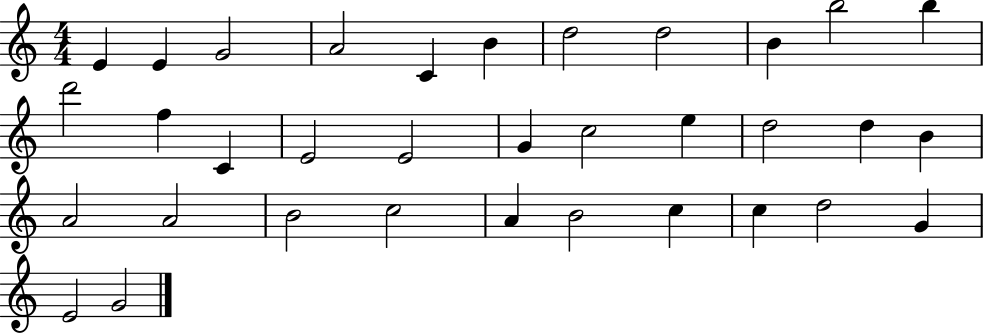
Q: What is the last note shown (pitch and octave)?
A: G4